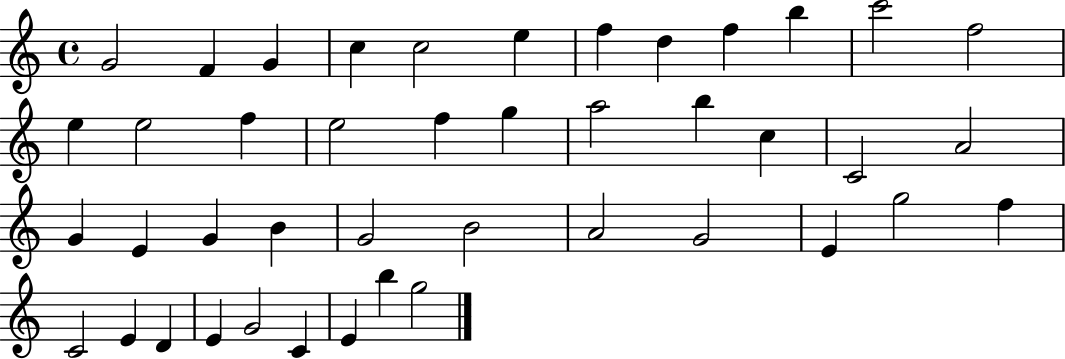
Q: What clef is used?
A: treble